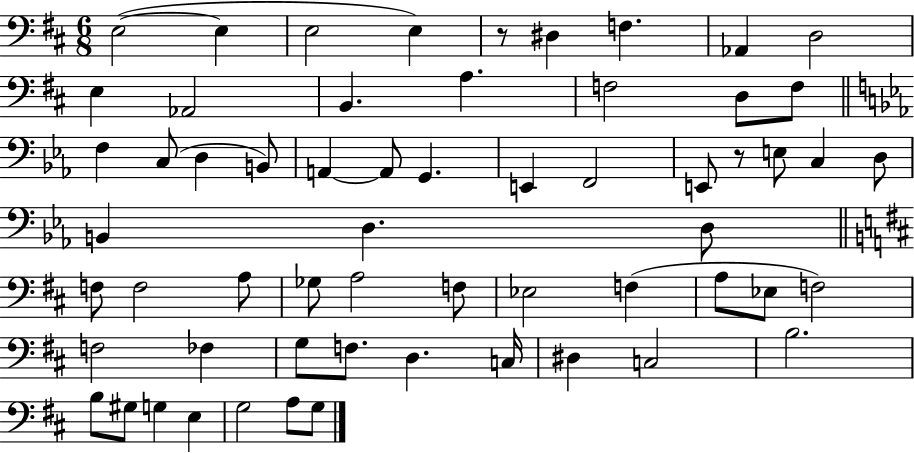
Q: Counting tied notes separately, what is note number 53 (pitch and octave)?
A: G#3